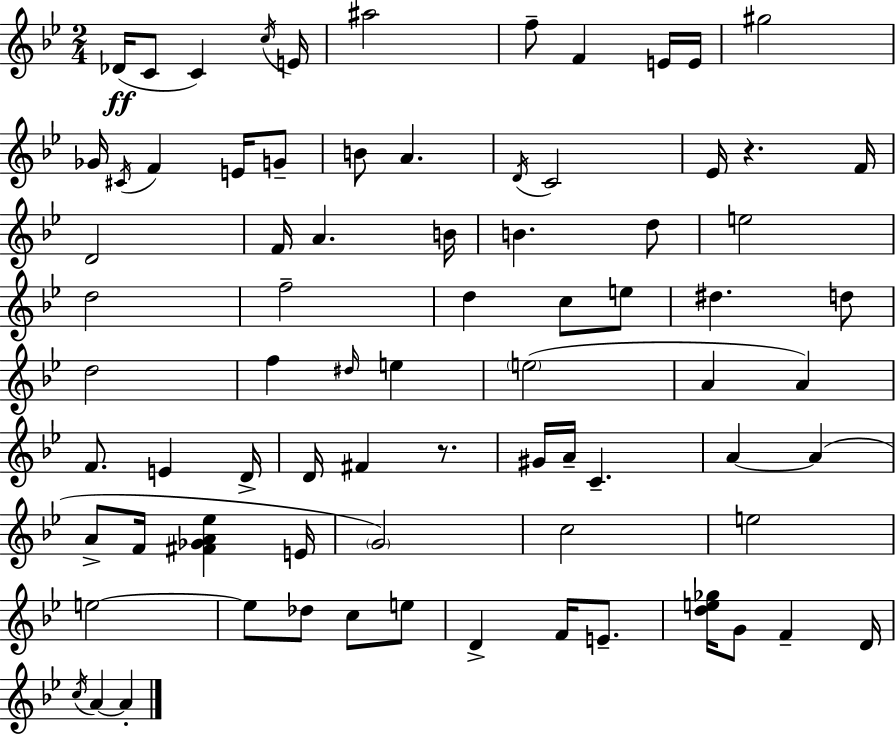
{
  \clef treble
  \numericTimeSignature
  \time 2/4
  \key g \minor
  des'16(\ff c'8 c'4) \acciaccatura { c''16 } e'16 | ais''2 | f''8-- f'4 e'16 e'16 | gis''2 | \break ges'16 \acciaccatura { cis'16 } f'4 e'16 g'8-- | b'8 a'4. | \acciaccatura { d'16 } c'2 | ees'16 r4. f'16 | \break d'2 | f'16 a'4. b'16 | b'4. d''8 | e''2 | \break d''2 | f''2-- | d''4 c''8 e''8 | dis''4. d''8 | \break d''2 | f''4 \grace { dis''16 } e''4 | \parenthesize e''2( | a'4 a'4) | \break f'8. e'4 d'16-> | d'16 fis'4 r8. | gis'16 a'16-- c'4.-- | a'4~ a'4( | \break a'8-> f'16 <fis' ges' a' ees''>4 e'16 | \parenthesize g'2) | c''2 | e''2 | \break e''2~ | e''8 des''8 c''8 e''8 | d'4-> f'16 e'8.-- | <d'' e'' ges''>16 g'8 f'4-- d'16 | \break \acciaccatura { c''16 } a'4~ a'4-. | \bar "|."
}